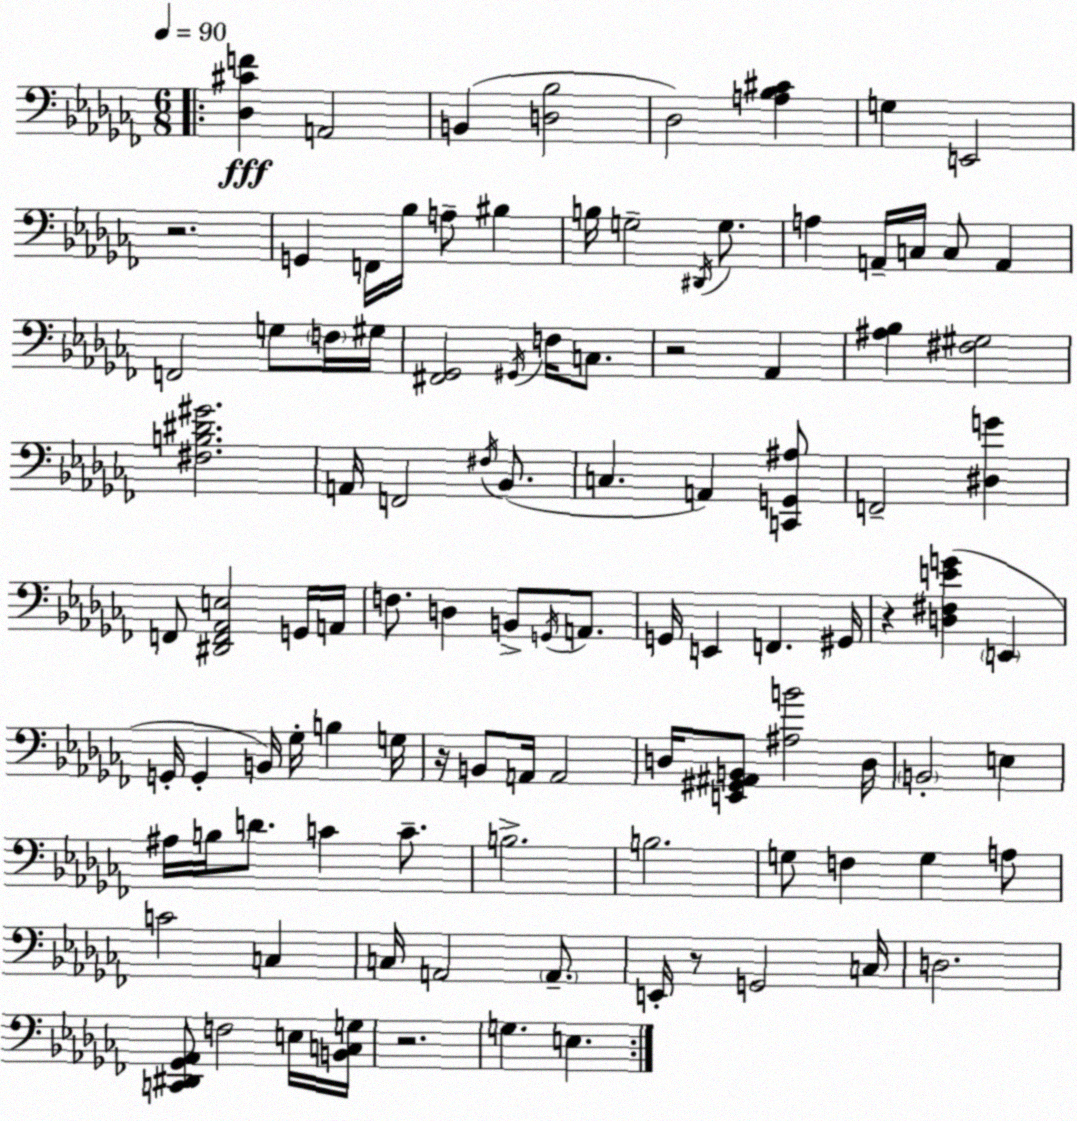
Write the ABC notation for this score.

X:1
T:
M:6/8
L:1/8
Q:1/4=90
K:Abm clef=bass
|: !fff![D,^C=F]2 =A,,4 | (=B,,2 [=D,_B,]4 | D,4) [=A,B,^C]2 | =G,2 =E,,4 |
z6 | =G,,2 =F,,/2 B,/2 !tenuto!=A, ^B,2 | =B,/2 !tenuto!=G,4 {/^D,,/2} =G,3/2 | =A,2 !tenuto!=A,,/2 =C,/2 =C, =A,,2 |
=F,,4 =G, =F,/2 ^G,/2 | [^F,,G,,]4 {/^G,,/2} =F,/2 =C,3/2 | z4 A,,2 | [^A,B,]2 [^F,^G,]4 |
[^F,=B,^D^G]6 | =A,,/2 =F,,4 {/^F,/2} (B,,3/2 | =C,3 =A,,2) [=C,,=G,,^A,] | !tenuto!=F,,4 [^D,=G]2 |
=F,, [^D,,=F,,A,,=E,]4 =G,,/2 =A,,/2 | =F,3/2 =D,2 !accent!=B,, {/=G,,/2} =A,,3/2 | =G,,/2 =E,,2 =F,,3 ^G,,/2 | z2 ([=D,^F,=E=G]2 =E,,2 |
.=G,,/2 .=G,,2 =B,,/2) ._G,/2 =B,2 =G,/2 | z/2 =B,, =A,,/2 =A,,4 | =D,/2 [=E,,^G,,^A,,=B,,] [^A,=B]4 =D,/2 | .=B,,4 =E,2 |
^A,/2 =B,/2 =D3/2 =C2 !tenuto!=C3/2 | !accent!=B,6 | =B,6 | =G, =F,2 =G,2 =A, |
=C4 =C,2 | =C,/2 =A,,4 !tenuto!=A,,3/2 | .=E,,/2 z =G,,4 =C,/2 | =D,6 |
[=C,,^D,,G,,A,,] =F,4 =E,/2 [=B,,=C,=G,]/2 | z6 | =G,3 =E,3 :|